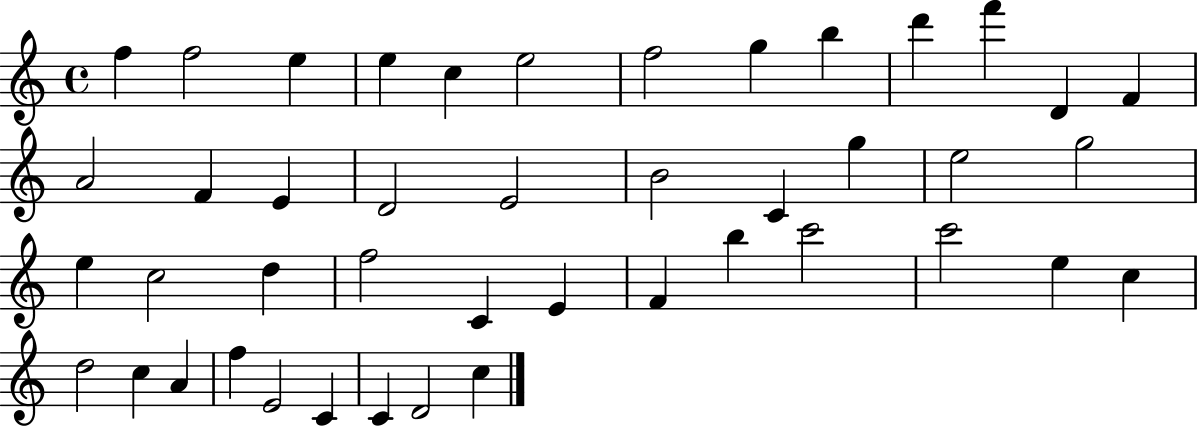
F5/q F5/h E5/q E5/q C5/q E5/h F5/h G5/q B5/q D6/q F6/q D4/q F4/q A4/h F4/q E4/q D4/h E4/h B4/h C4/q G5/q E5/h G5/h E5/q C5/h D5/q F5/h C4/q E4/q F4/q B5/q C6/h C6/h E5/q C5/q D5/h C5/q A4/q F5/q E4/h C4/q C4/q D4/h C5/q